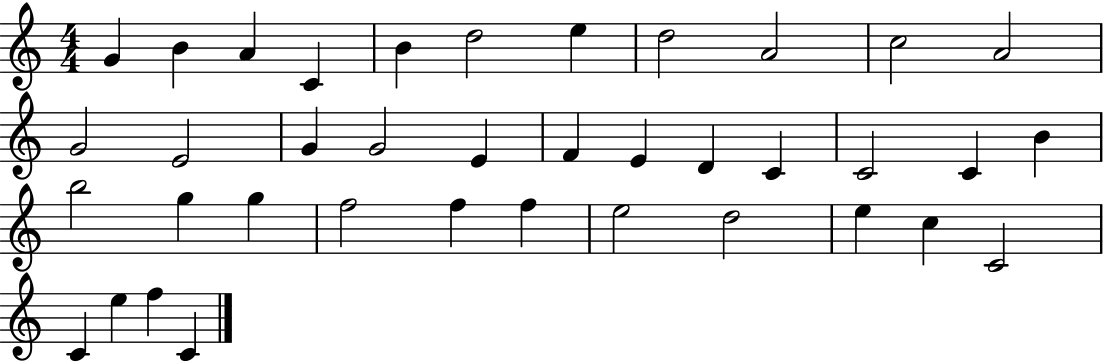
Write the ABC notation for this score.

X:1
T:
M:4/4
L:1/8
K:C
G2 B2 A2 C2 | B2 d4 e2 | d4 A4 | c4 A4 |
G4 E4 | G2 G4 E2 | F2 E2 D2 C2 | C4 C2 B2 |
b4 g2 g2 | f4 f2 f2 | e4 d4 | e2 c2 C4 |
C2 e2 f2 C2 |]